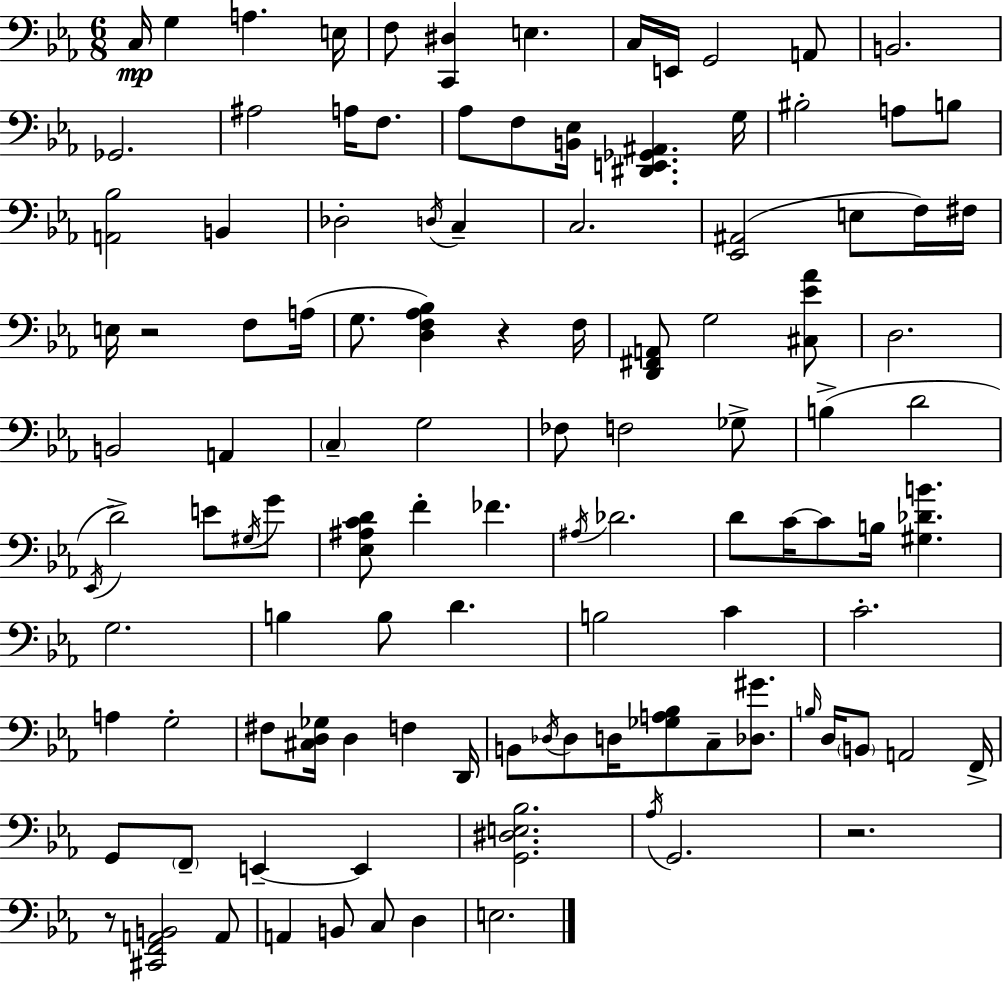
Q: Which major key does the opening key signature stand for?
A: Eb major